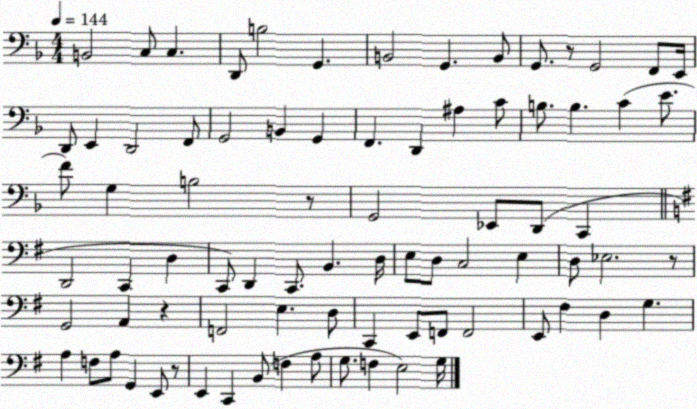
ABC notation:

X:1
T:
M:4/4
L:1/8
Q:1/4=144
K:F clef=bass
=B,,4 C, C,3 | D,, =B,4 G,,3 | =B,,4 G,,3 =B,, | G,,3/2 z G,,4 F,, E,,/2 |
D,, E,,2 D,,4 F,, | G,,4 =B,,2 G,,2 | F,,3 D,,2 ^A,2 C | =B,3/2 =B,3 (C2 E3/2 |
F) G,2 =B,4 z | G,,4 _E,, (D,, C,,2 ||
K:G clef=bass
D,,4 C,,2 D,2 | C,,) D,,2 C,,3/2 B,,3 D,/2 | E, D, C,4 E,2 | D, _E,6 z |
G,,4 A,,2 z2 | =F,,4 E,3 D, | C,,2 E,, =F,, =F,,4 | E,, F,2 D,2 G,3 |
A,2 =F, A, G,,2 E,, z | E,,2 C,,2 (B,, =F,2 A, | G,3/2 =F,2 E,4) G,/2 |]